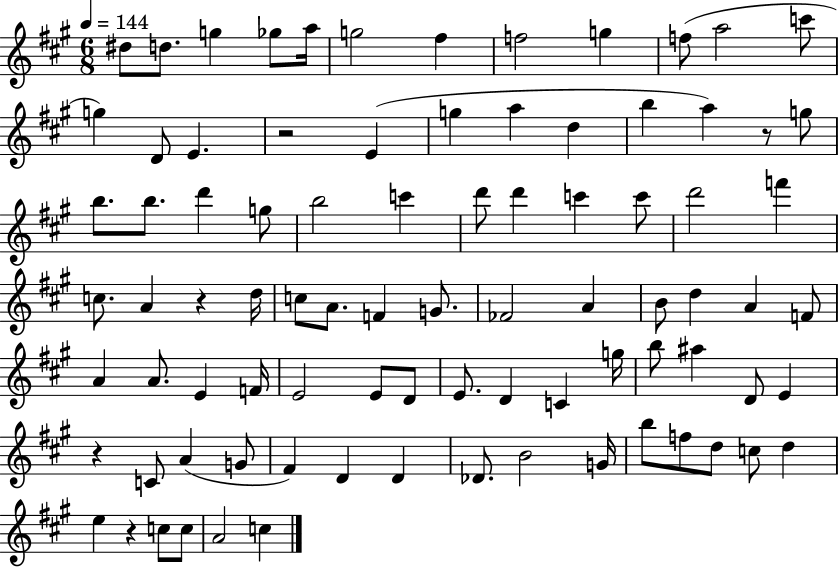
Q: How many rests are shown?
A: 5